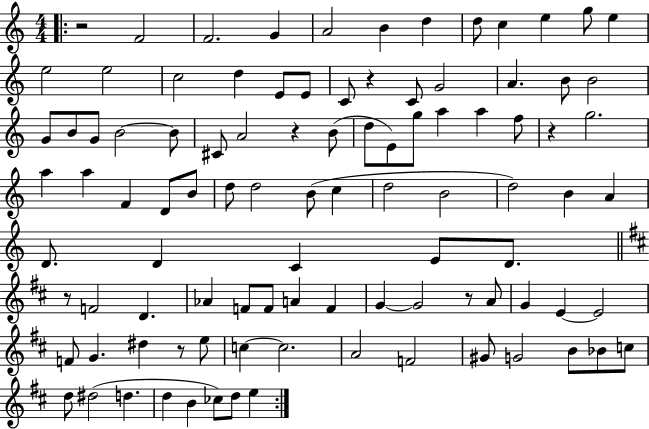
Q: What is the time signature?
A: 4/4